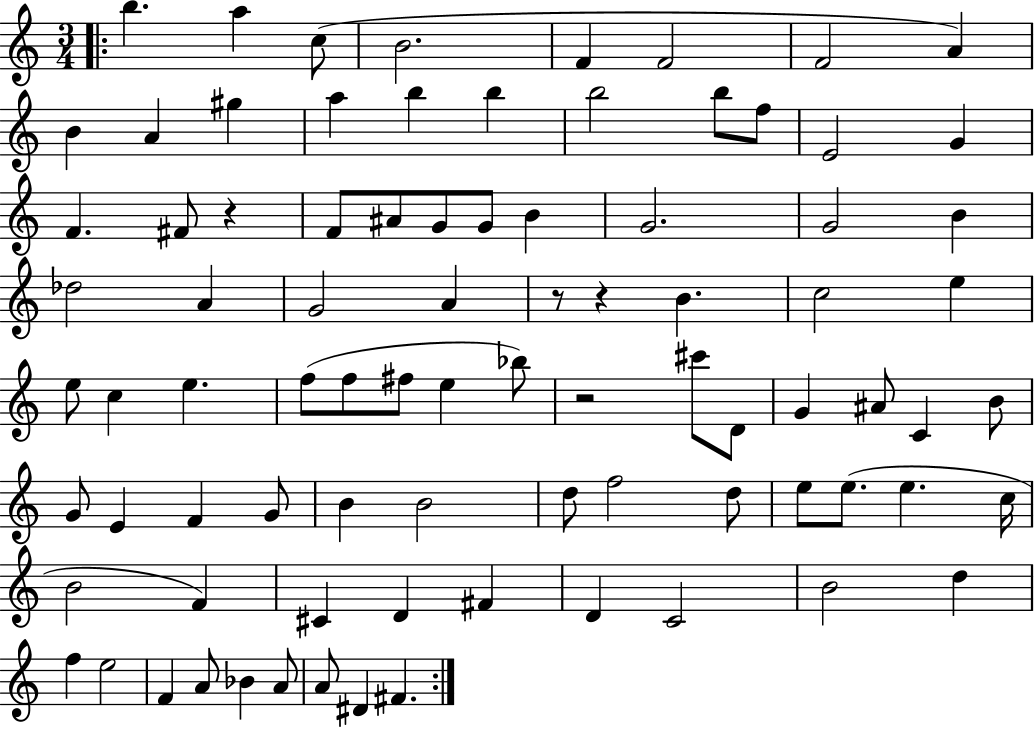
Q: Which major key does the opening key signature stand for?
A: C major